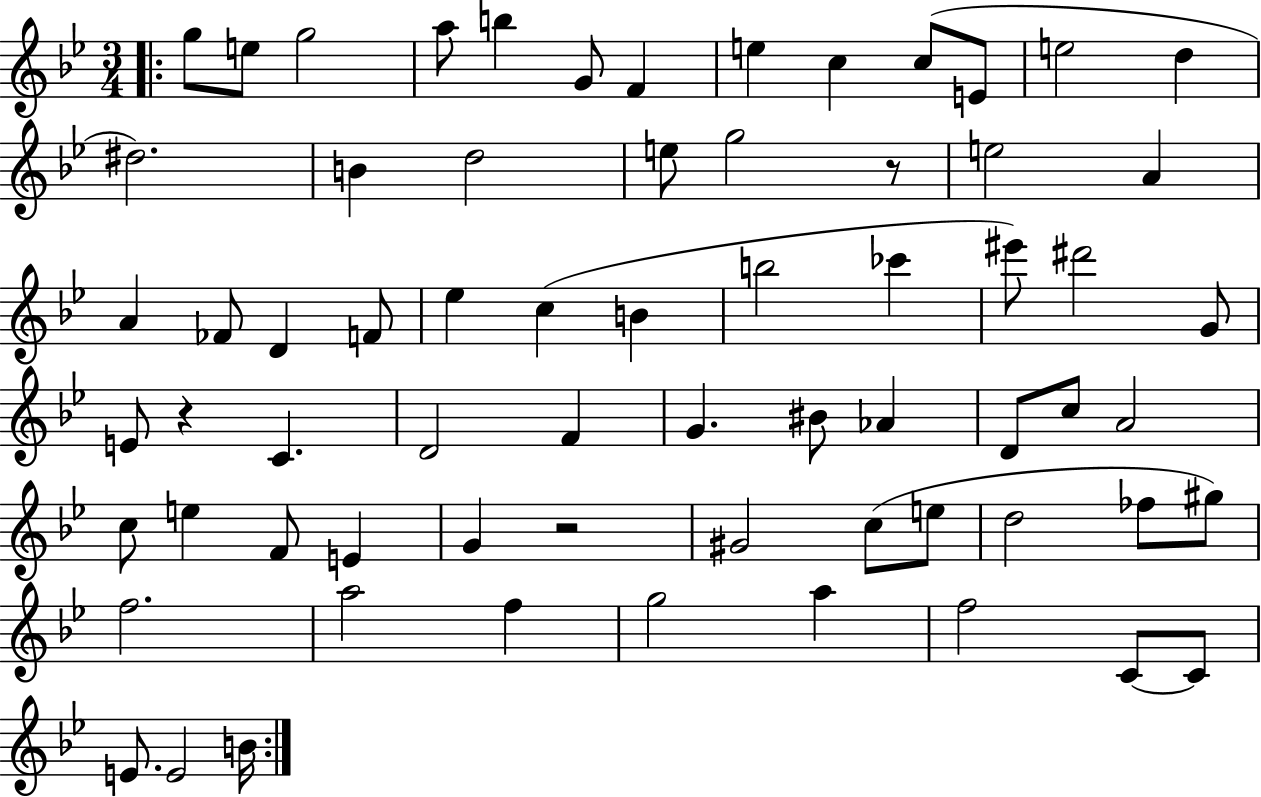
X:1
T:
M:3/4
L:1/8
K:Bb
|: g =e g4 | a =b2 G F2 | =e2 c2 (c =E | =e4 d2 |
^d6) | =B2 d4 | =e g4 z | =e4 A2 |
A2 _F D2 =F | e2 (c2 =B2 | =b4 _c'2 | ^e') ^d'4 G |
=E z2 C3 | D4 F2 | G3 ^B _A2 | D c A4 |
c =e2 F =E2 | G2 z4 | ^G4 (c =e | d4 _f ^g) |
f6 | a4 f2 | g4 a2 | f4 C- C |
=E3/2 =E4 =B/2 :|